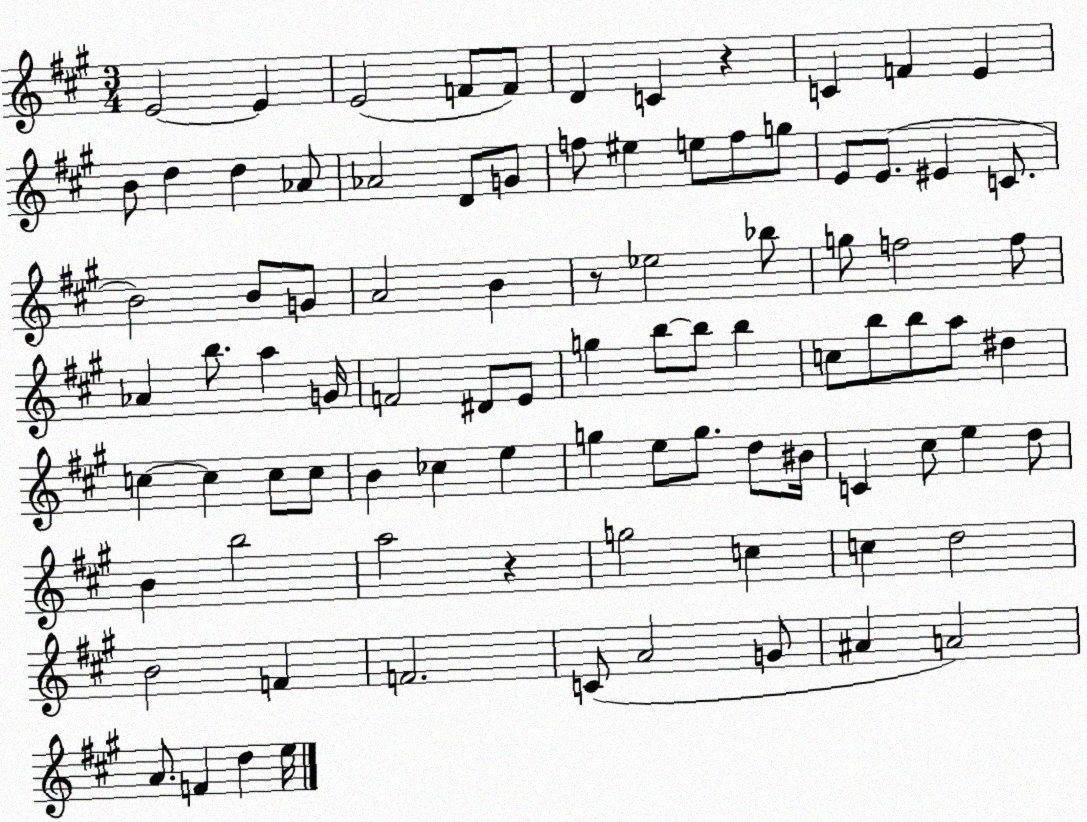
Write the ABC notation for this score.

X:1
T:
M:3/4
L:1/8
K:A
E4- E2 | (E4 =F =F) | D2 =C2 z2 | =C2 =F2 E2 |
B d2 d2 _A | _A4 D =G | =f ^e2 =e =f =g | E (E3/2 ^E2 =C3/2 |
B4) B =G | A4 B2 | z _e4 _b | =g =f4 =f |
_A2 b3/2 =a2 =G/2 | =F4 ^D E | =g2 b- b b2 | =c b b a ^d2 |
=c2- =c2 =c =c | B2 _c2 e2 | =g2 e =g3/2 d ^B/2 | =C2 ^c e2 d |
B2 b4 | a4 z2 | =g4 =c2 | =c2 d4 |
B4 =F2 | =F6 | (=C A4 =G | ^A2 =A4) |
A3/2 =F2 d2 e/2 |]